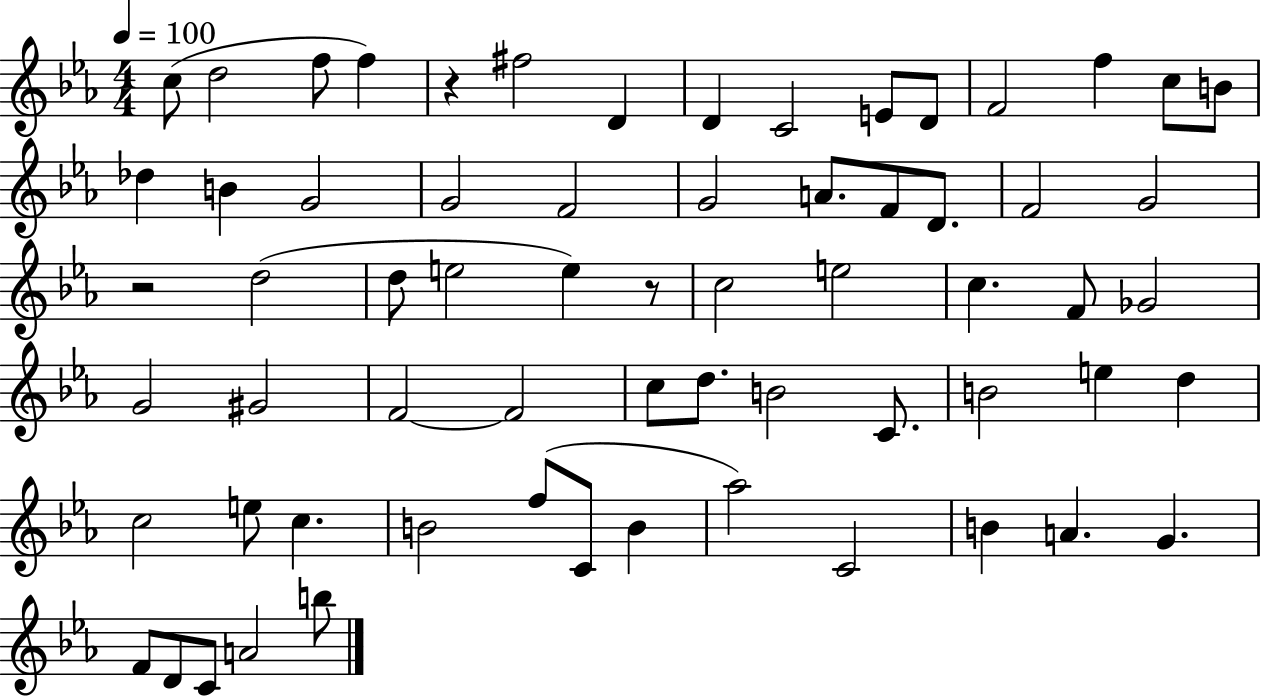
C5/e D5/h F5/e F5/q R/q F#5/h D4/q D4/q C4/h E4/e D4/e F4/h F5/q C5/e B4/e Db5/q B4/q G4/h G4/h F4/h G4/h A4/e. F4/e D4/e. F4/h G4/h R/h D5/h D5/e E5/h E5/q R/e C5/h E5/h C5/q. F4/e Gb4/h G4/h G#4/h F4/h F4/h C5/e D5/e. B4/h C4/e. B4/h E5/q D5/q C5/h E5/e C5/q. B4/h F5/e C4/e B4/q Ab5/h C4/h B4/q A4/q. G4/q. F4/e D4/e C4/e A4/h B5/e